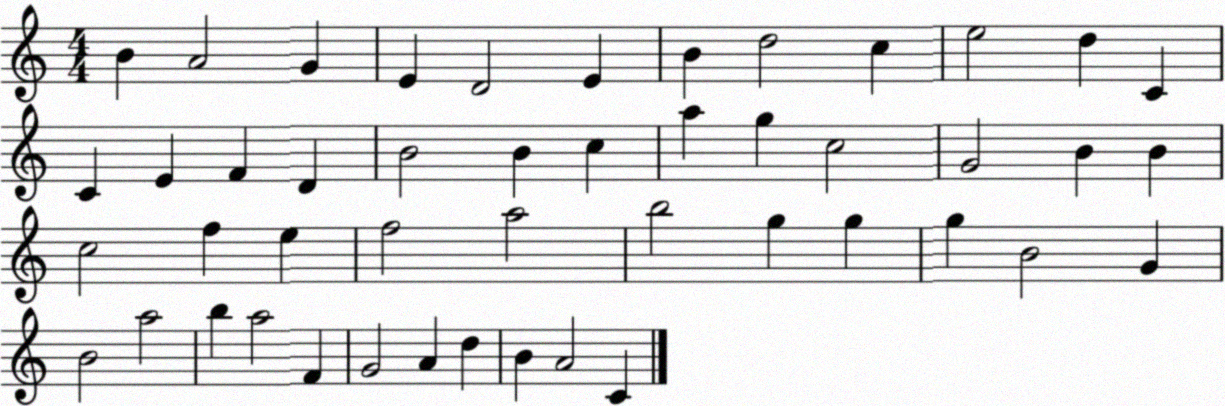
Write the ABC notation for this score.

X:1
T:
M:4/4
L:1/8
K:C
B2 A4 G2 | E2 D4 E2 | B2 d4 c2 | e4 d2 C2 |
C2 E2 F2 D2 | B4 B2 c2 | a2 g2 c4 | G4 B2 B2 |
c4 f2 e2 | f4 a4 | b4 g2 g2 | g2 B4 G2 |
B4 a4 | b2 a4 F2 | G4 A2 d2 | B2 A4 C2 |]